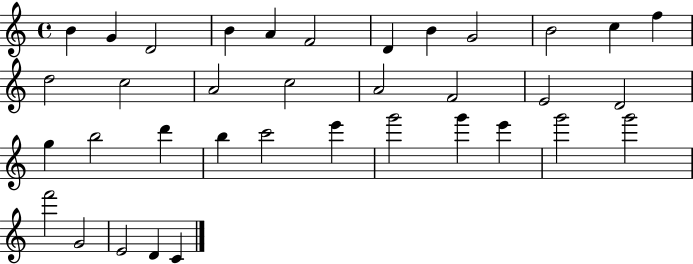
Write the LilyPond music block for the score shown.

{
  \clef treble
  \time 4/4
  \defaultTimeSignature
  \key c \major
  b'4 g'4 d'2 | b'4 a'4 f'2 | d'4 b'4 g'2 | b'2 c''4 f''4 | \break d''2 c''2 | a'2 c''2 | a'2 f'2 | e'2 d'2 | \break g''4 b''2 d'''4 | b''4 c'''2 e'''4 | g'''2 g'''4 e'''4 | g'''2 g'''2 | \break f'''2 g'2 | e'2 d'4 c'4 | \bar "|."
}